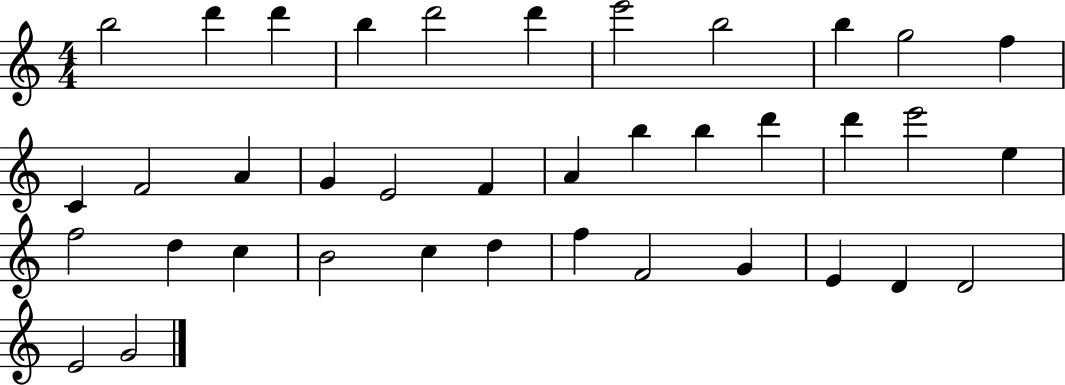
{
  \clef treble
  \numericTimeSignature
  \time 4/4
  \key c \major
  b''2 d'''4 d'''4 | b''4 d'''2 d'''4 | e'''2 b''2 | b''4 g''2 f''4 | \break c'4 f'2 a'4 | g'4 e'2 f'4 | a'4 b''4 b''4 d'''4 | d'''4 e'''2 e''4 | \break f''2 d''4 c''4 | b'2 c''4 d''4 | f''4 f'2 g'4 | e'4 d'4 d'2 | \break e'2 g'2 | \bar "|."
}